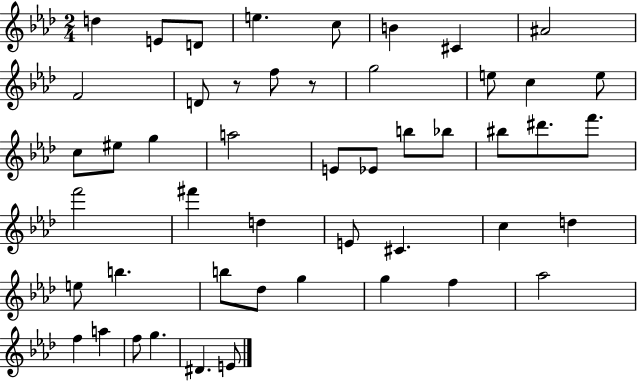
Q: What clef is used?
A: treble